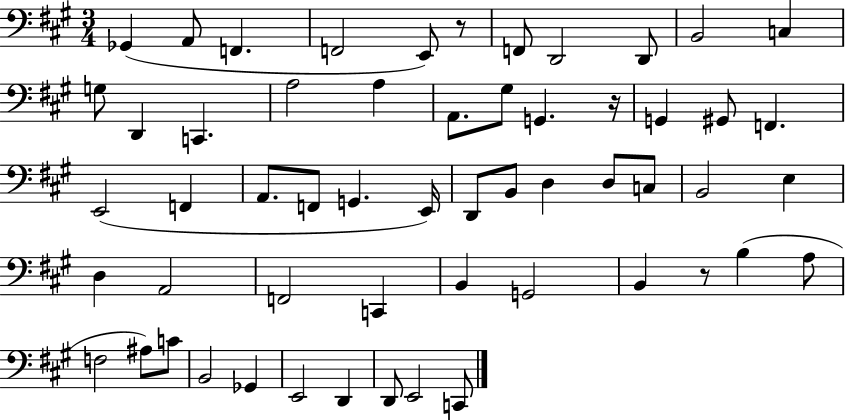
{
  \clef bass
  \numericTimeSignature
  \time 3/4
  \key a \major
  ges,4( a,8 f,4. | f,2 e,8) r8 | f,8 d,2 d,8 | b,2 c4 | \break g8 d,4 c,4. | a2 a4 | a,8. gis8 g,4. r16 | g,4 gis,8 f,4. | \break e,2( f,4 | a,8. f,8 g,4. e,16) | d,8 b,8 d4 d8 c8 | b,2 e4 | \break d4 a,2 | f,2 c,4 | b,4 g,2 | b,4 r8 b4( a8 | \break f2 ais8) c'8 | b,2 ges,4 | e,2 d,4 | d,8 e,2 c,8 | \break \bar "|."
}